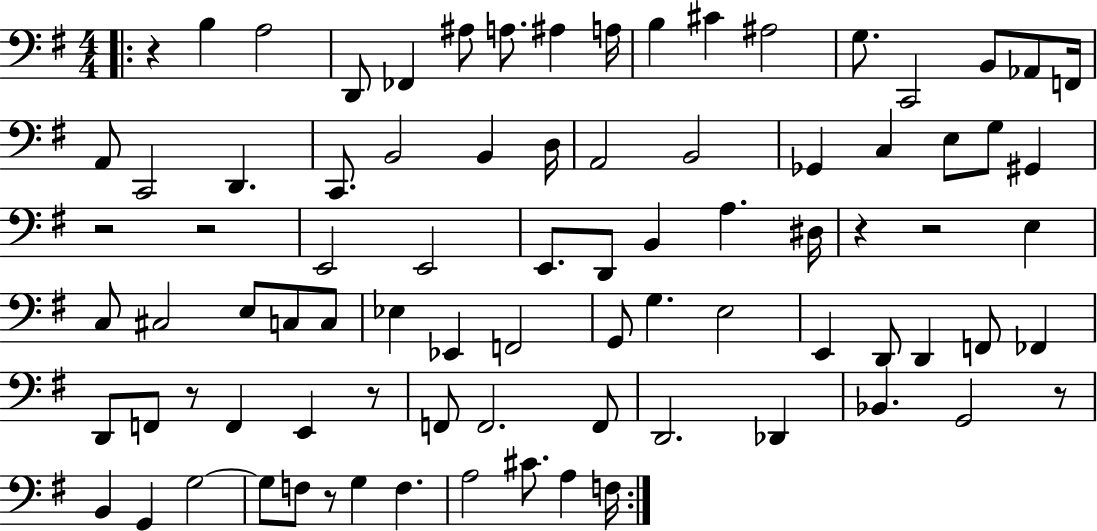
R/q B3/q A3/h D2/e Fb2/q A#3/e A3/e. A#3/q A3/s B3/q C#4/q A#3/h G3/e. C2/h B2/e Ab2/e F2/s A2/e C2/h D2/q. C2/e. B2/h B2/q D3/s A2/h B2/h Gb2/q C3/q E3/e G3/e G#2/q R/h R/h E2/h E2/h E2/e. D2/e B2/q A3/q. D#3/s R/q R/h E3/q C3/e C#3/h E3/e C3/e C3/e Eb3/q Eb2/q F2/h G2/e G3/q. E3/h E2/q D2/e D2/q F2/e Fb2/q D2/e F2/e R/e F2/q E2/q R/e F2/e F2/h. F2/e D2/h. Db2/q Bb2/q. G2/h R/e B2/q G2/q G3/h G3/e F3/e R/e G3/q F3/q. A3/h C#4/e. A3/q F3/s